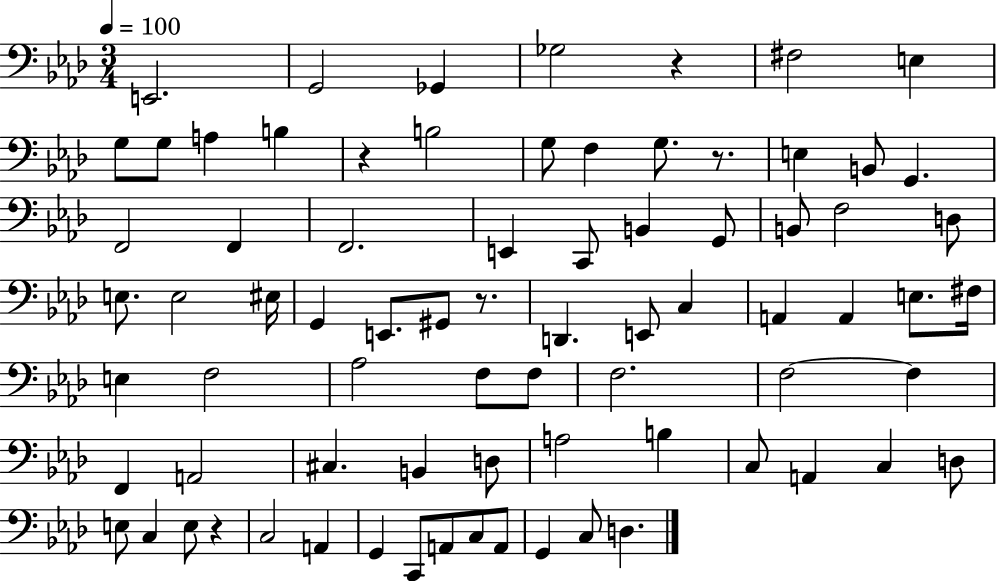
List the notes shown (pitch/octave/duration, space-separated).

E2/h. G2/h Gb2/q Gb3/h R/q F#3/h E3/q G3/e G3/e A3/q B3/q R/q B3/h G3/e F3/q G3/e. R/e. E3/q B2/e G2/q. F2/h F2/q F2/h. E2/q C2/e B2/q G2/e B2/e F3/h D3/e E3/e. E3/h E#3/s G2/q E2/e. G#2/e R/e. D2/q. E2/e C3/q A2/q A2/q E3/e. F#3/s E3/q F3/h Ab3/h F3/e F3/e F3/h. F3/h F3/q F2/q A2/h C#3/q. B2/q D3/e A3/h B3/q C3/e A2/q C3/q D3/e E3/e C3/q E3/e R/q C3/h A2/q G2/q C2/e A2/e C3/e A2/e G2/q C3/e D3/q.